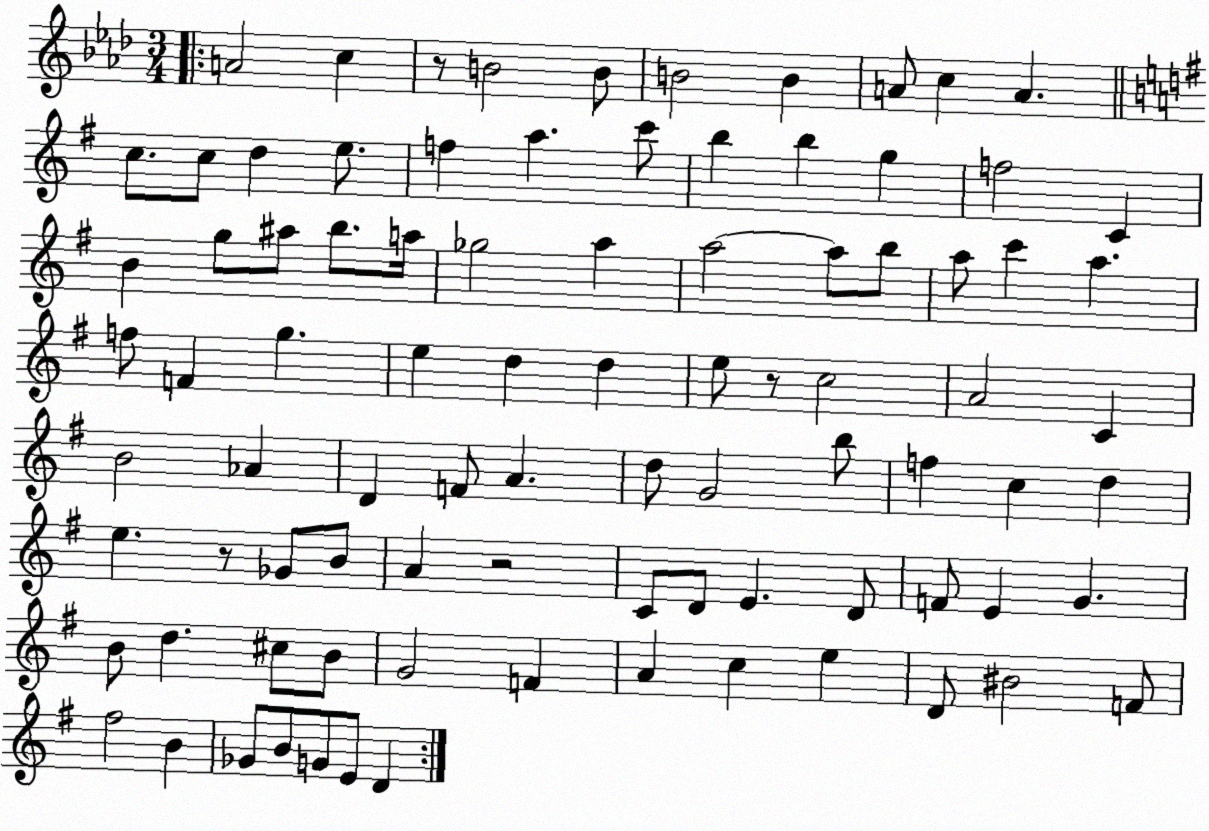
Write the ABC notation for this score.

X:1
T:
M:3/4
L:1/8
K:Ab
|: =A4 c2 | z =B4 =B | =B4 =B2 | =A c2 =A3 ||
K:G
c3/2 c d2 e3/2 | =f2 a3 c' | b2 b2 g2 | =f4 C2 |
B2 g ^a b3/2 =a/2 | _g4 a2 | a4- a b | a c'2 a3 |
=f =F2 g3 | e2 d2 d2 | e z c4 | A4 C2 |
B4 _A2 | D2 =F A3 | d G4 b | =f2 c2 d2 |
e3 z _G B | A2 z4 | C D E3 D | =F E2 G3 |
B d3 ^c B | G4 =F2 | A2 c2 e2 | D ^B4 =F |
f4 B2 | _G B =G E D2 :|